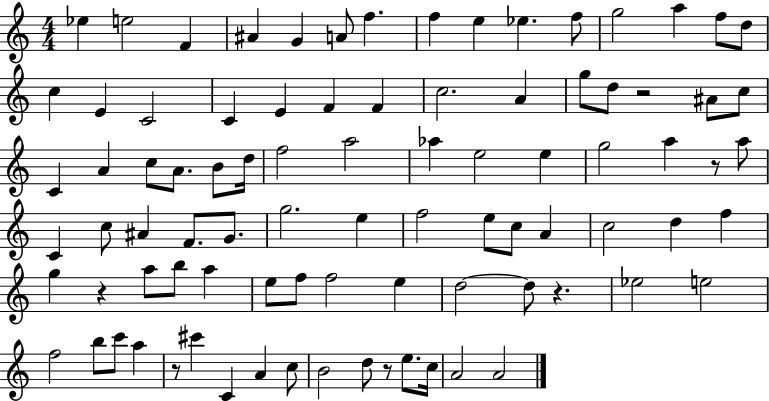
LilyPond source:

{
  \clef treble
  \numericTimeSignature
  \time 4/4
  \key c \major
  ees''4 e''2 f'4 | ais'4 g'4 a'8 f''4. | f''4 e''4 ees''4. f''8 | g''2 a''4 f''8 d''8 | \break c''4 e'4 c'2 | c'4 e'4 f'4 f'4 | c''2. a'4 | g''8 d''8 r2 ais'8 c''8 | \break c'4 a'4 c''8 a'8. b'8 d''16 | f''2 a''2 | aes''4 e''2 e''4 | g''2 a''4 r8 a''8 | \break c'4 c''8 ais'4 f'8. g'8. | g''2. e''4 | f''2 e''8 c''8 a'4 | c''2 d''4 f''4 | \break g''4 r4 a''8 b''8 a''4 | e''8 f''8 f''2 e''4 | d''2~ d''8 r4. | ees''2 e''2 | \break f''2 b''8 c'''8 a''4 | r8 cis'''4 c'4 a'4 c''8 | b'2 d''8 r8 e''8. c''16 | a'2 a'2 | \break \bar "|."
}